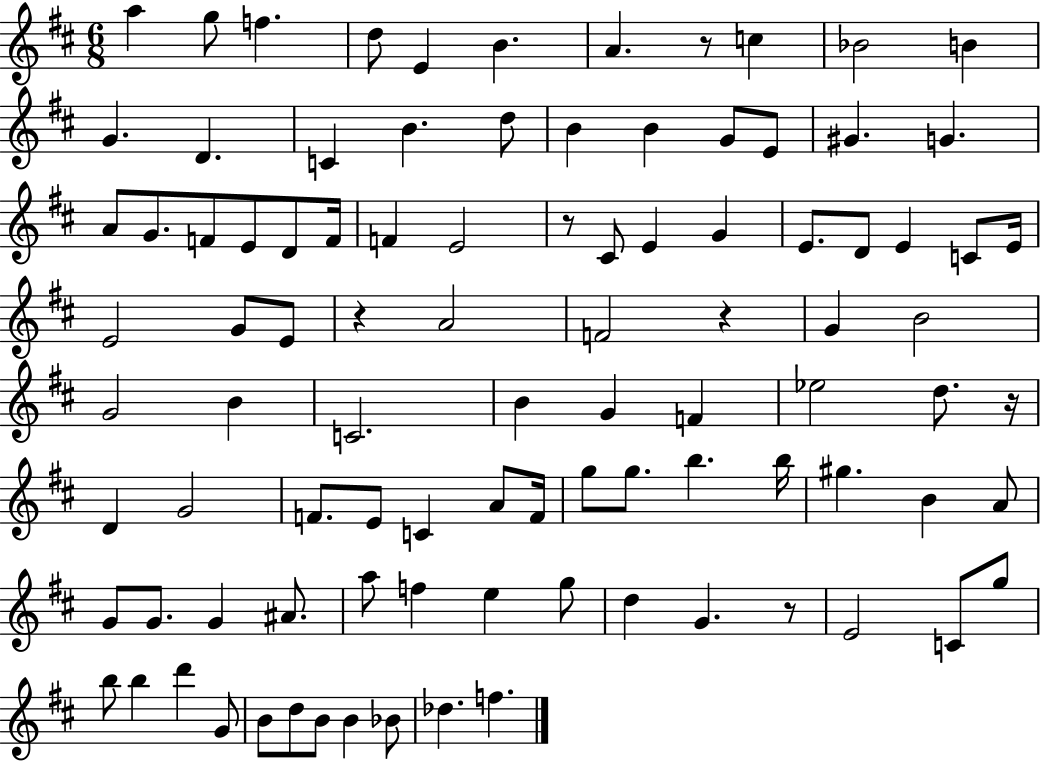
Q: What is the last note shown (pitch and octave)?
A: F5